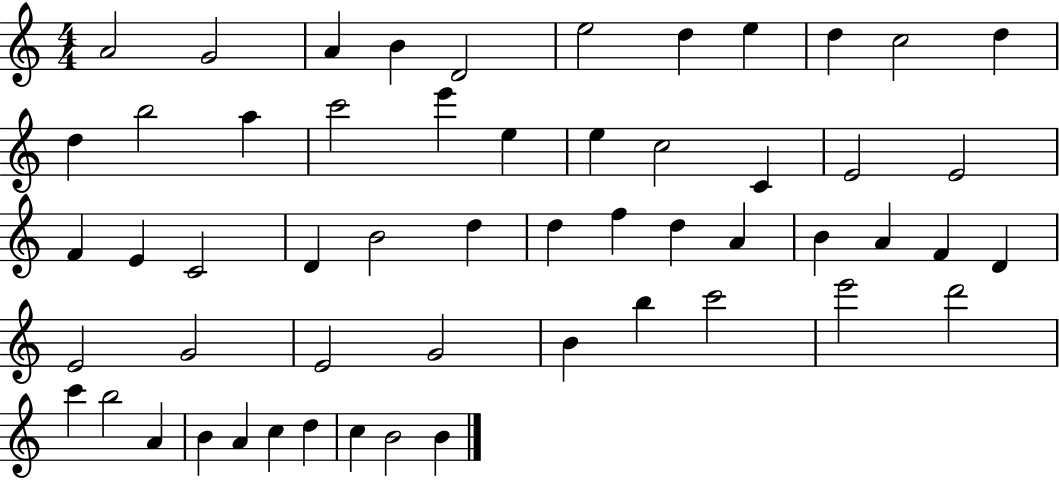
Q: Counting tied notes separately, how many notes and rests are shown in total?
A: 55